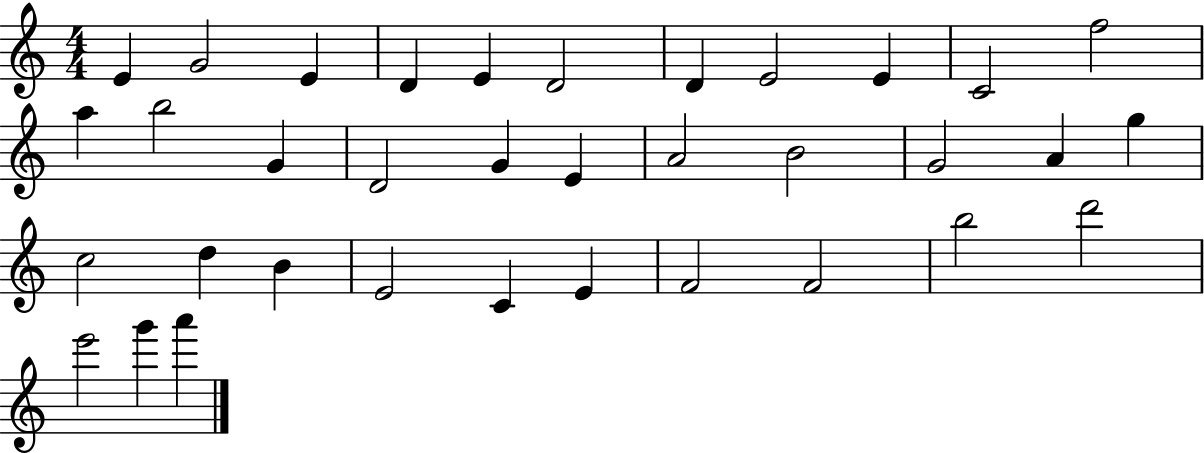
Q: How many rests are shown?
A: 0